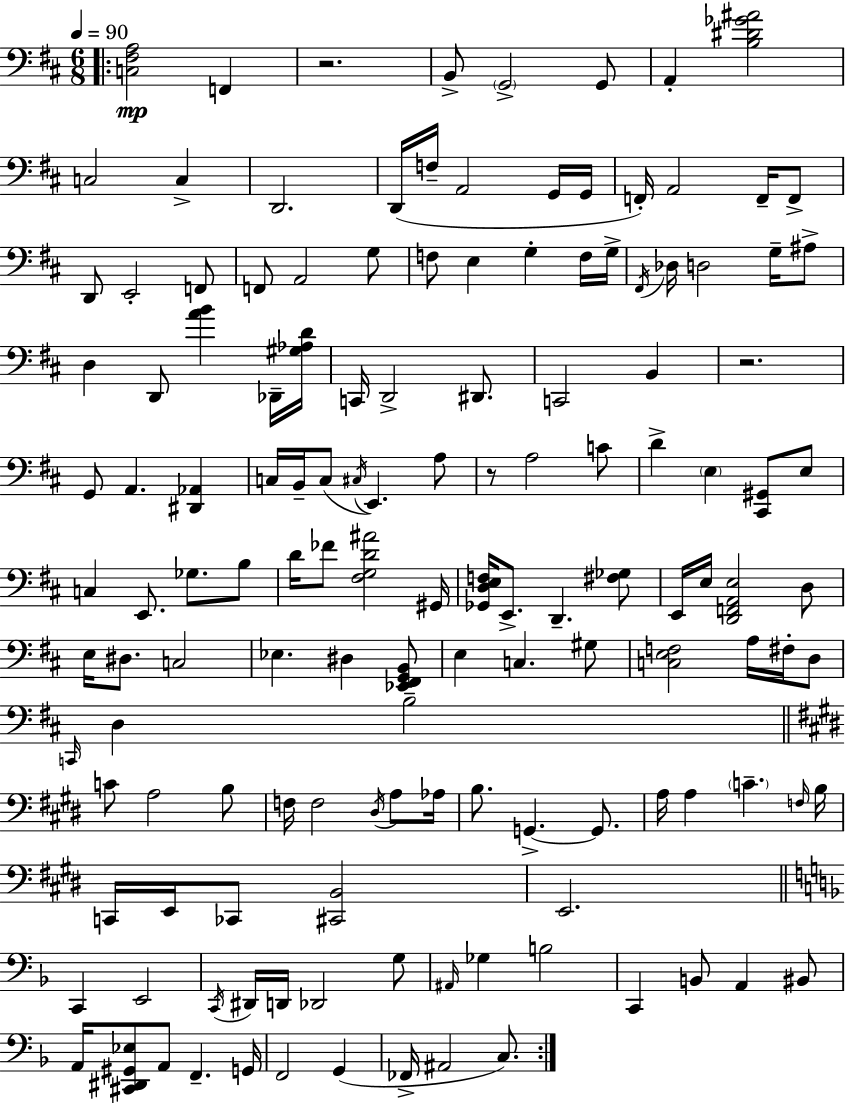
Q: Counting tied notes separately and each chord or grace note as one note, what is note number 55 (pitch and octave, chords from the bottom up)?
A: A3